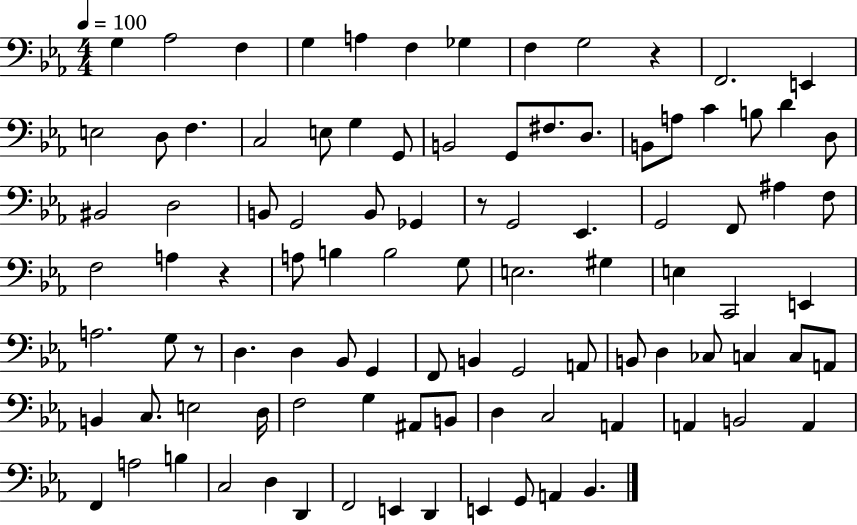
{
  \clef bass
  \numericTimeSignature
  \time 4/4
  \key ees \major
  \tempo 4 = 100
  g4 aes2 f4 | g4 a4 f4 ges4 | f4 g2 r4 | f,2. e,4 | \break e2 d8 f4. | c2 e8 g4 g,8 | b,2 g,8 fis8. d8. | b,8 a8 c'4 b8 d'4 d8 | \break bis,2 d2 | b,8 g,2 b,8 ges,4 | r8 g,2 ees,4. | g,2 f,8 ais4 f8 | \break f2 a4 r4 | a8 b4 b2 g8 | e2. gis4 | e4 c,2 e,4 | \break a2. g8 r8 | d4. d4 bes,8 g,4 | f,8 b,4 g,2 a,8 | b,8 d4 ces8 c4 c8 a,8 | \break b,4 c8. e2 d16 | f2 g4 ais,8 b,8 | d4 c2 a,4 | a,4 b,2 a,4 | \break f,4 a2 b4 | c2 d4 d,4 | f,2 e,4 d,4 | e,4 g,8 a,4 bes,4. | \break \bar "|."
}